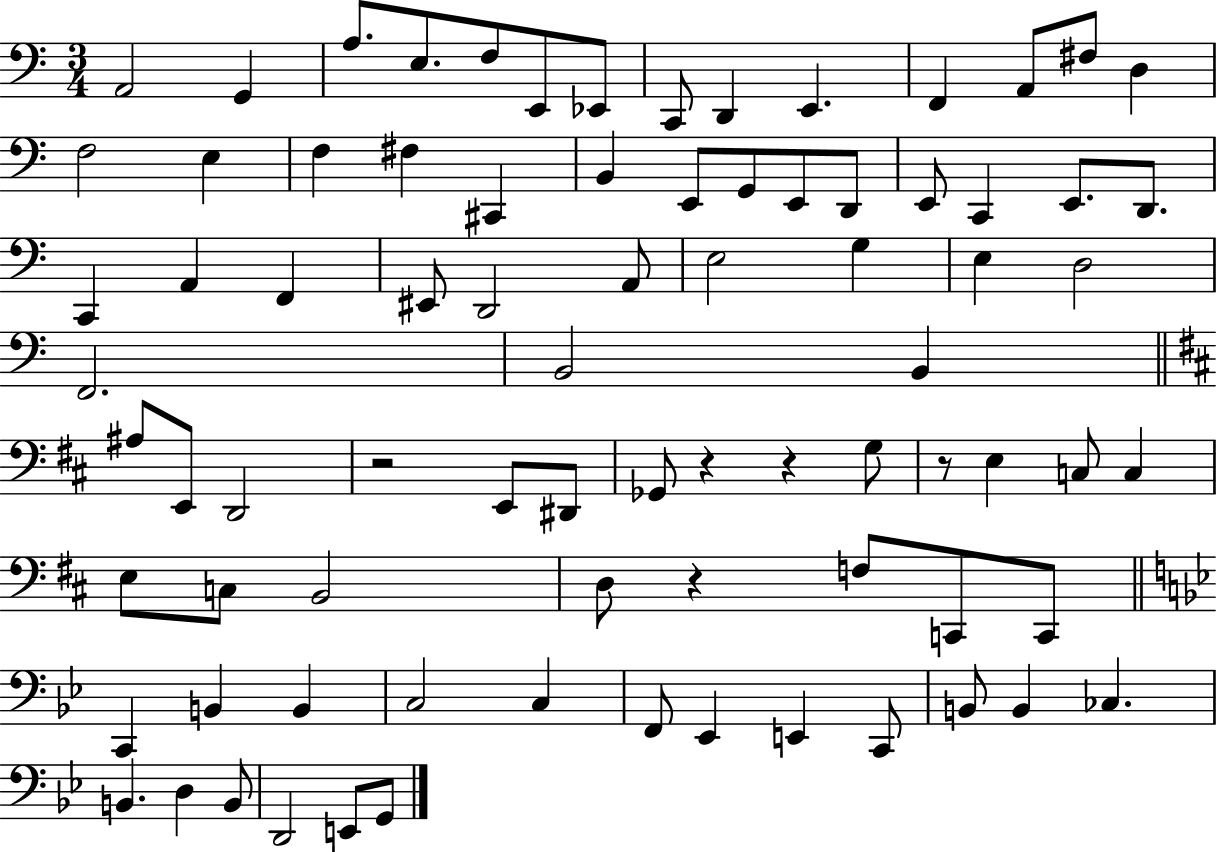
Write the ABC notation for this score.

X:1
T:
M:3/4
L:1/8
K:C clef=bass
A,,4 G,,2 | A,3/2 E,3/2 F, E,, _E,, | C,, D,,2 E,,3 | F,,2 A,, ^F, D,2 |
F,4 E,2 | F,2 ^F,2 ^C,,2 | B,,2 E,, G,, E,, D,, | E,, C,,2 E,,3/2 D,,3/2 |
C,,2 A,,2 F,,2 | ^E,, D,,4 A,, | E,4 G,2 | E,2 D,4 |
F,,6 | B,,4 B,,2 ||
K:D clef=bass
^A, E,, D,,4 | z4 E,, ^D,, | _G,, z2 z2 =G, | z E,2 =C, =C,2 |
E, =C, B,,4 | D, z2 =F, =C,, =C,, ||
K:Gm clef=bass
C,,2 =B,,2 =B,,2 | C,4 C,2 | F,, E,,2 =E,,2 C,, | =B,, =B,,2 _C,3 |
=B,,3 D,2 =B,, | D,,4 =E,, G,, |]